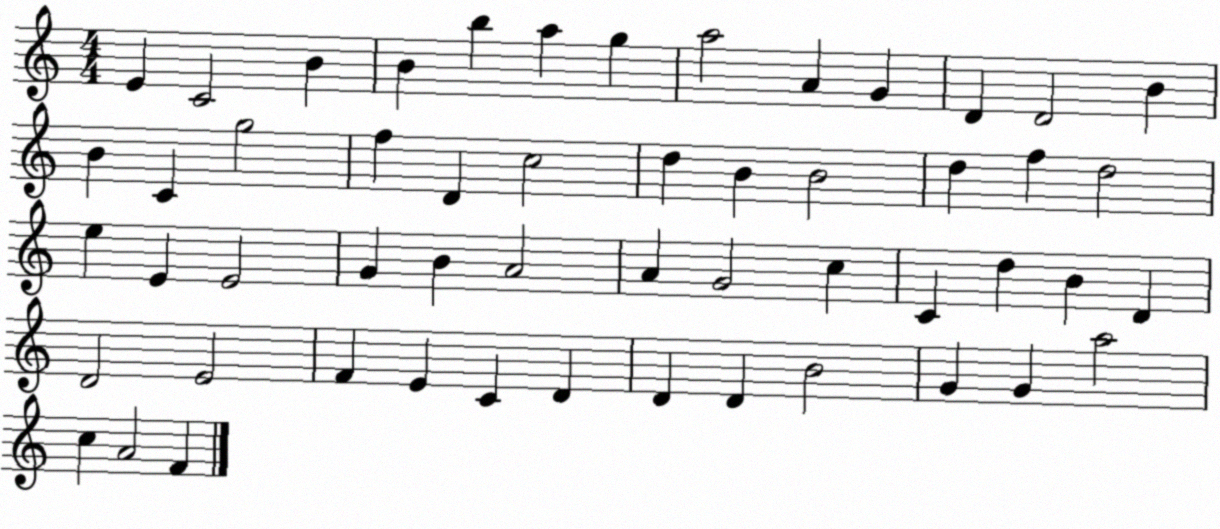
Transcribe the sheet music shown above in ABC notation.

X:1
T:
M:4/4
L:1/8
K:C
E2 C4 B2 | B2 b2 a2 g2 | a4 A2 G2 | D2 D4 B2 |
B2 C2 g4 | f2 D2 c4 | d2 B2 B4 | d2 f2 d4 |
e2 E2 E4 | G2 B2 A4 | A2 G4 c2 | C2 d2 B2 D2 |
D4 E4 | F2 E2 C2 D2 | D2 D2 B4 | G2 G2 a4 |
c2 A4 F2 |]